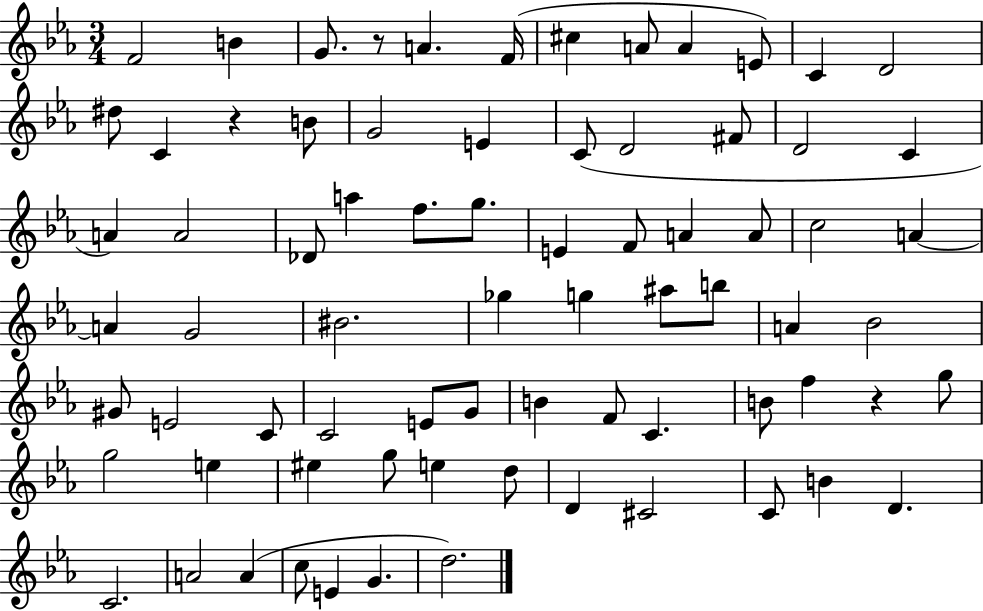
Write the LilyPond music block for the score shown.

{
  \clef treble
  \numericTimeSignature
  \time 3/4
  \key ees \major
  f'2 b'4 | g'8. r8 a'4. f'16( | cis''4 a'8 a'4 e'8) | c'4 d'2 | \break dis''8 c'4 r4 b'8 | g'2 e'4 | c'8( d'2 fis'8 | d'2 c'4 | \break a'4) a'2 | des'8 a''4 f''8. g''8. | e'4 f'8 a'4 a'8 | c''2 a'4~ | \break a'4 g'2 | bis'2. | ges''4 g''4 ais''8 b''8 | a'4 bes'2 | \break gis'8 e'2 c'8 | c'2 e'8 g'8 | b'4 f'8 c'4. | b'8 f''4 r4 g''8 | \break g''2 e''4 | eis''4 g''8 e''4 d''8 | d'4 cis'2 | c'8 b'4 d'4. | \break c'2. | a'2 a'4( | c''8 e'4 g'4. | d''2.) | \break \bar "|."
}